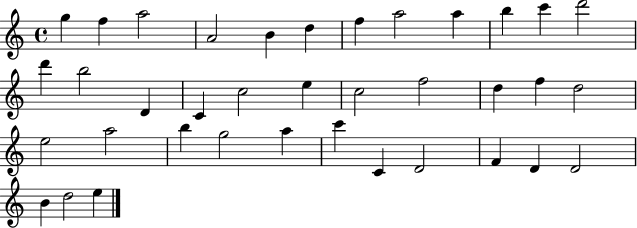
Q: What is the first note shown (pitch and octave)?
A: G5